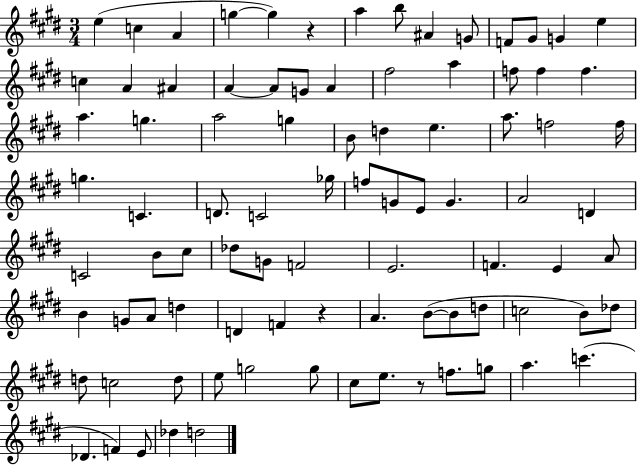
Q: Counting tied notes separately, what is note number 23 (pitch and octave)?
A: F5